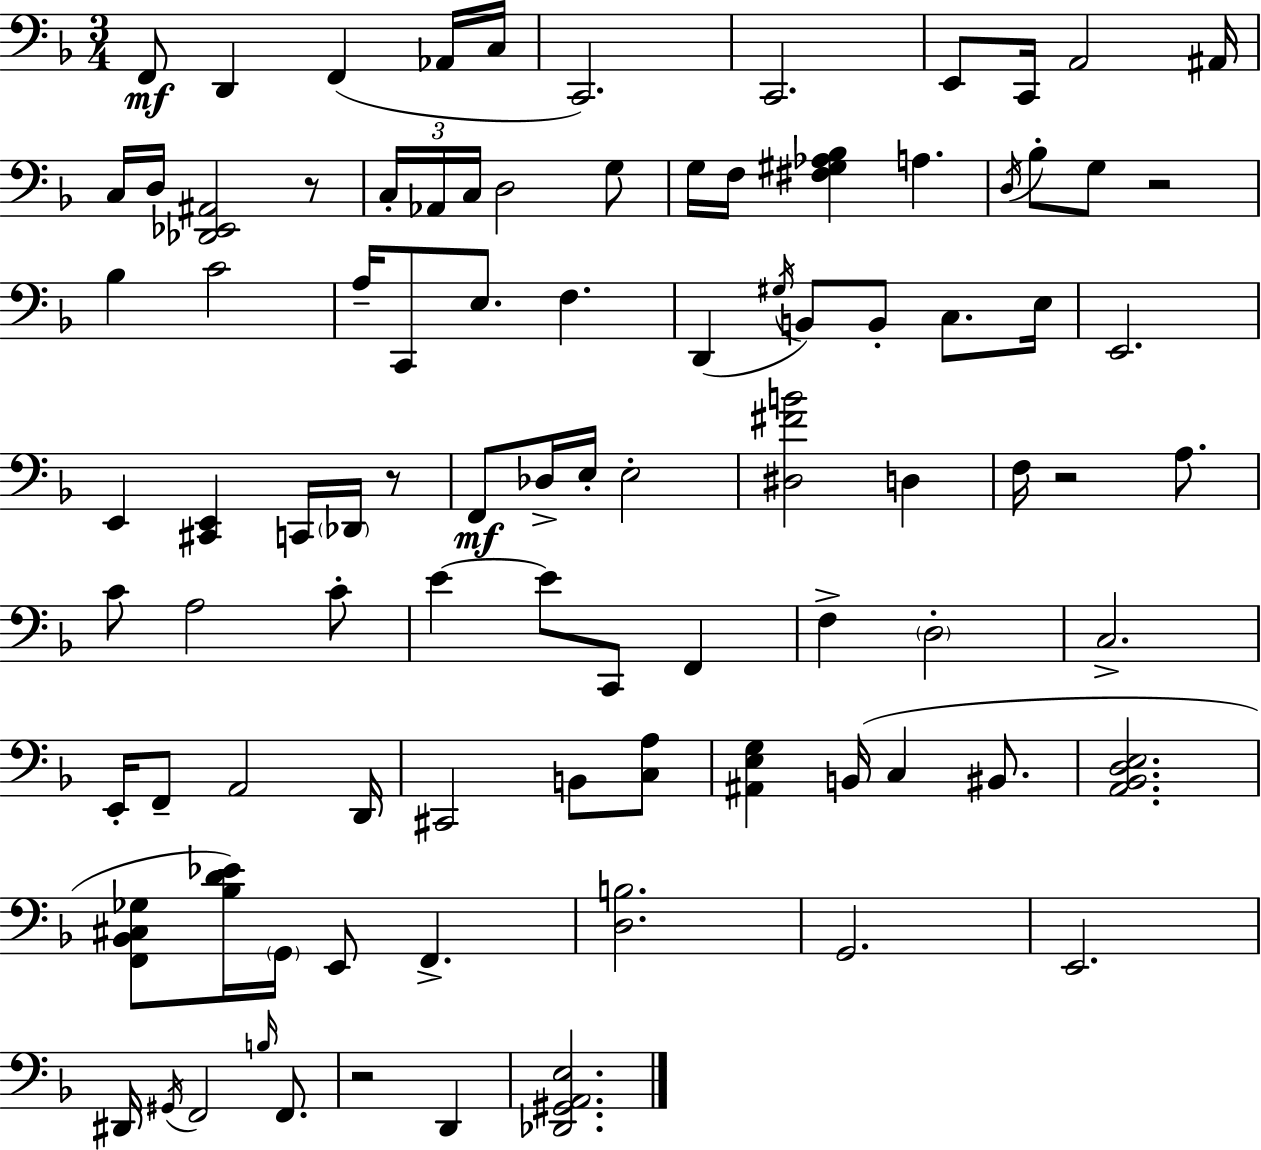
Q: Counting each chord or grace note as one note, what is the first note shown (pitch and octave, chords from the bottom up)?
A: F2